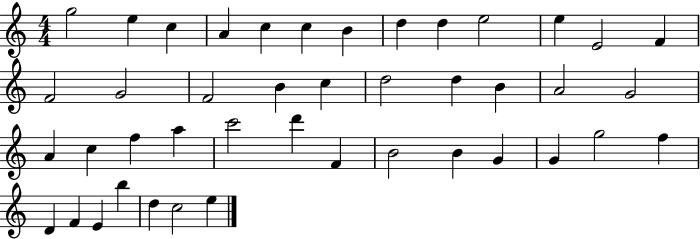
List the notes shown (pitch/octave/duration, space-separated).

G5/h E5/q C5/q A4/q C5/q C5/q B4/q D5/q D5/q E5/h E5/q E4/h F4/q F4/h G4/h F4/h B4/q C5/q D5/h D5/q B4/q A4/h G4/h A4/q C5/q F5/q A5/q C6/h D6/q F4/q B4/h B4/q G4/q G4/q G5/h F5/q D4/q F4/q E4/q B5/q D5/q C5/h E5/q